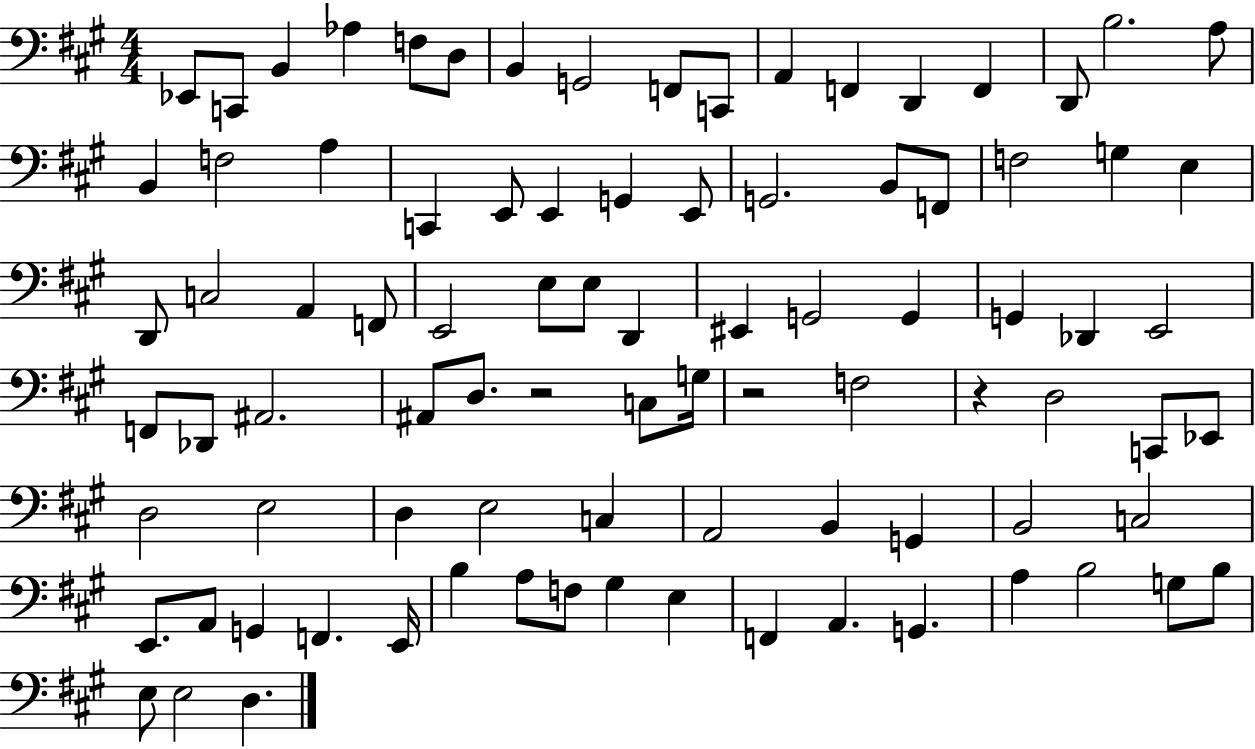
Eb2/e C2/e B2/q Ab3/q F3/e D3/e B2/q G2/h F2/e C2/e A2/q F2/q D2/q F2/q D2/e B3/h. A3/e B2/q F3/h A3/q C2/q E2/e E2/q G2/q E2/e G2/h. B2/e F2/e F3/h G3/q E3/q D2/e C3/h A2/q F2/e E2/h E3/e E3/e D2/q E#2/q G2/h G2/q G2/q Db2/q E2/h F2/e Db2/e A#2/h. A#2/e D3/e. R/h C3/e G3/s R/h F3/h R/q D3/h C2/e Eb2/e D3/h E3/h D3/q E3/h C3/q A2/h B2/q G2/q B2/h C3/h E2/e. A2/e G2/q F2/q. E2/s B3/q A3/e F3/e G#3/q E3/q F2/q A2/q. G2/q. A3/q B3/h G3/e B3/e E3/e E3/h D3/q.